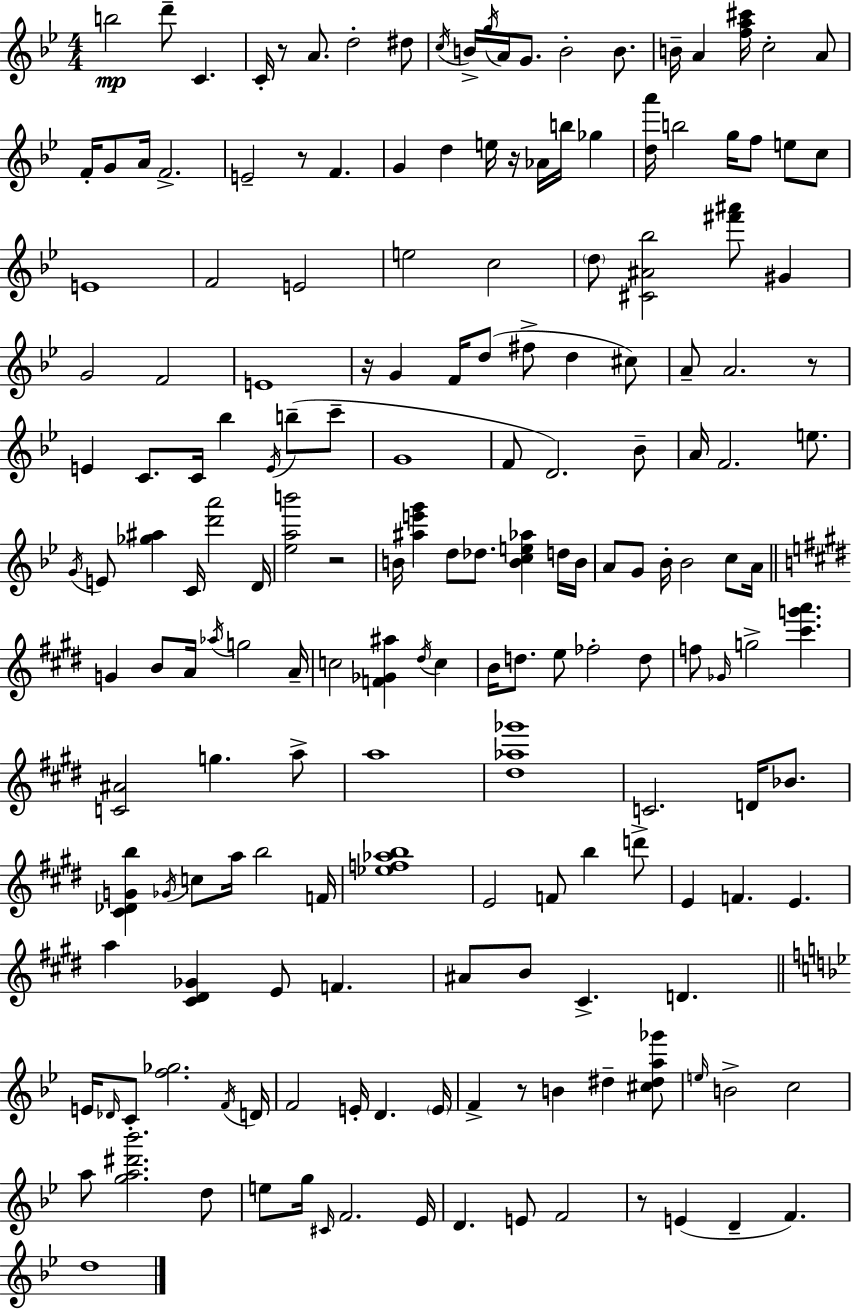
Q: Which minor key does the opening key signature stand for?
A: G minor